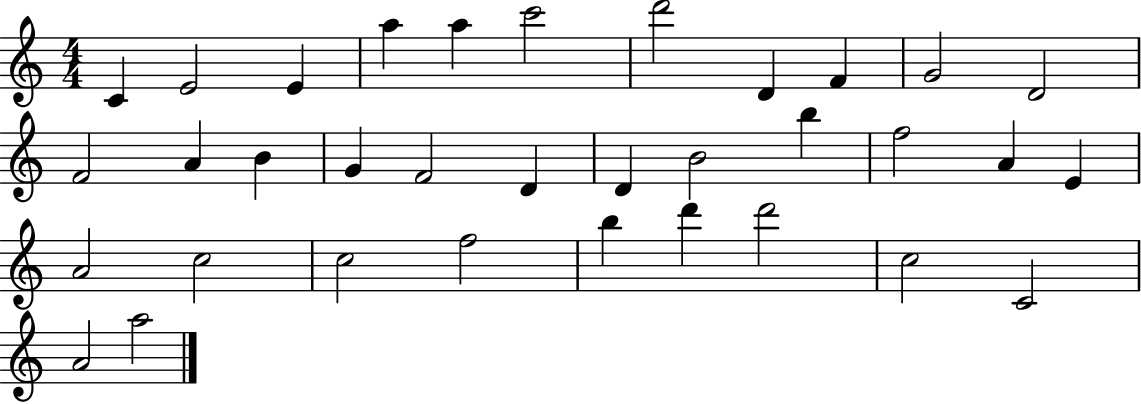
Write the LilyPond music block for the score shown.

{
  \clef treble
  \numericTimeSignature
  \time 4/4
  \key c \major
  c'4 e'2 e'4 | a''4 a''4 c'''2 | d'''2 d'4 f'4 | g'2 d'2 | \break f'2 a'4 b'4 | g'4 f'2 d'4 | d'4 b'2 b''4 | f''2 a'4 e'4 | \break a'2 c''2 | c''2 f''2 | b''4 d'''4 d'''2 | c''2 c'2 | \break a'2 a''2 | \bar "|."
}